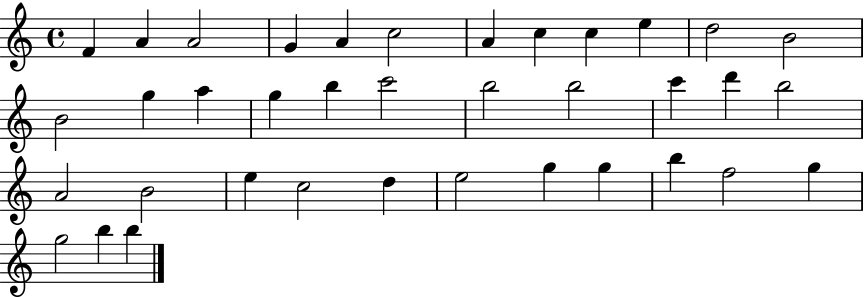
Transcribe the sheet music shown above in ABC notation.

X:1
T:
M:C
L:1/8
K:C
F2 A2 A4 | G2 A2 c4 | A2 c2 c2 e2 | d4 B4 |
B4 g2 a2 | g2 b2 c'4 | b4 b4 | c'2 d'2 b4 |
A4 B4 | e2 c4 d2 | e4 g2 g2 | b2 f4 g2 |
g4 b2 b2 |]